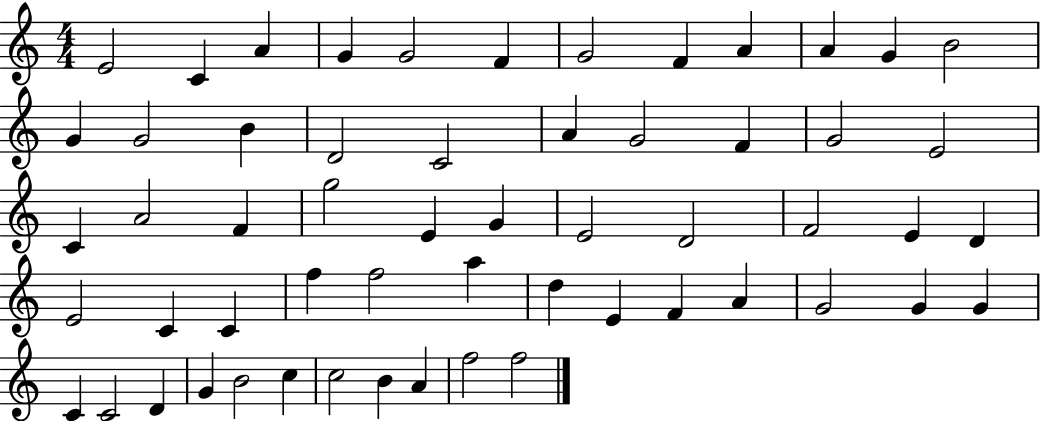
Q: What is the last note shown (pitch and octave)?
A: F5